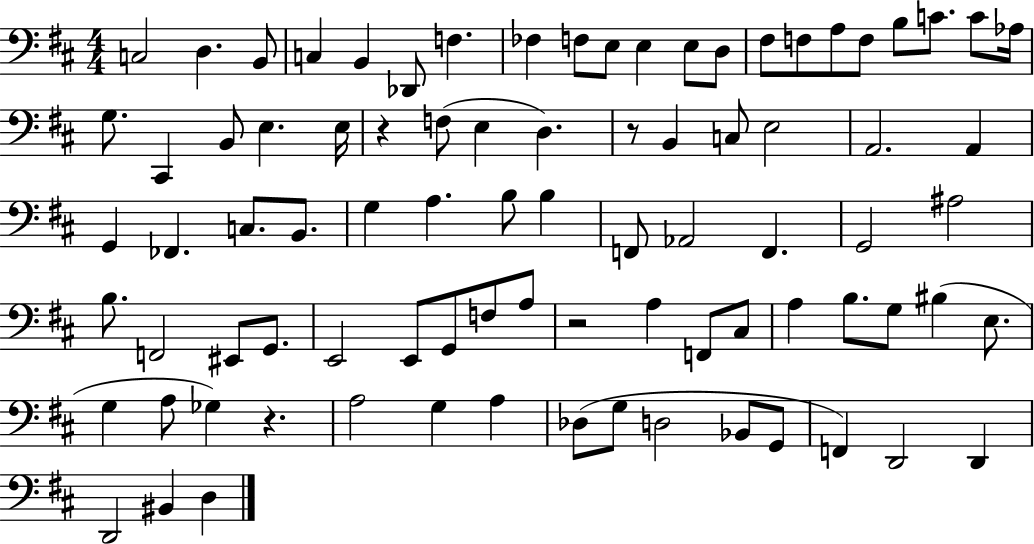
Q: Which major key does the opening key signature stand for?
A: D major